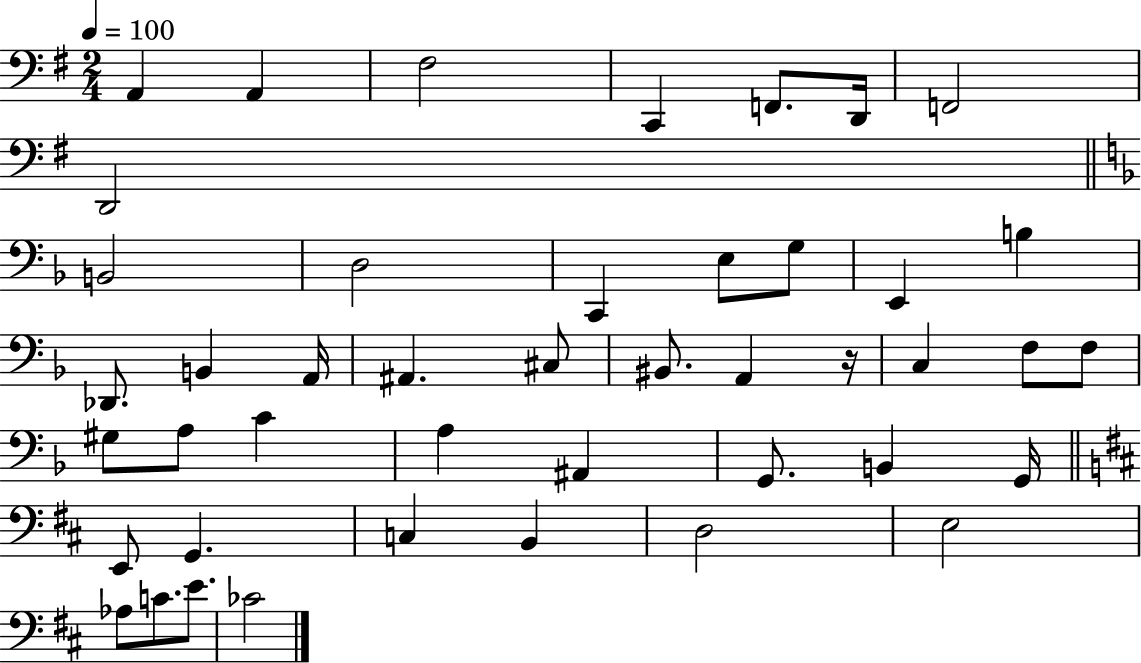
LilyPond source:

{
  \clef bass
  \numericTimeSignature
  \time 2/4
  \key g \major
  \tempo 4 = 100
  a,4 a,4 | fis2 | c,4 f,8. d,16 | f,2 | \break d,2 | \bar "||" \break \key f \major b,2 | d2 | c,4 e8 g8 | e,4 b4 | \break des,8. b,4 a,16 | ais,4. cis8 | bis,8. a,4 r16 | c4 f8 f8 | \break gis8 a8 c'4 | a4 ais,4 | g,8. b,4 g,16 | \bar "||" \break \key b \minor e,8 g,4. | c4 b,4 | d2 | e2 | \break aes8 c'8. e'8. | ces'2 | \bar "|."
}